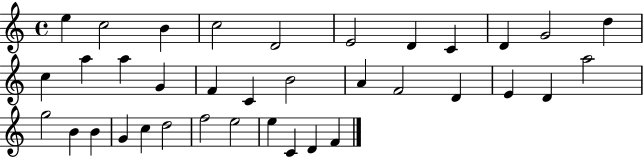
E5/q C5/h B4/q C5/h D4/h E4/h D4/q C4/q D4/q G4/h D5/q C5/q A5/q A5/q G4/q F4/q C4/q B4/h A4/q F4/h D4/q E4/q D4/q A5/h G5/h B4/q B4/q G4/q C5/q D5/h F5/h E5/h E5/q C4/q D4/q F4/q